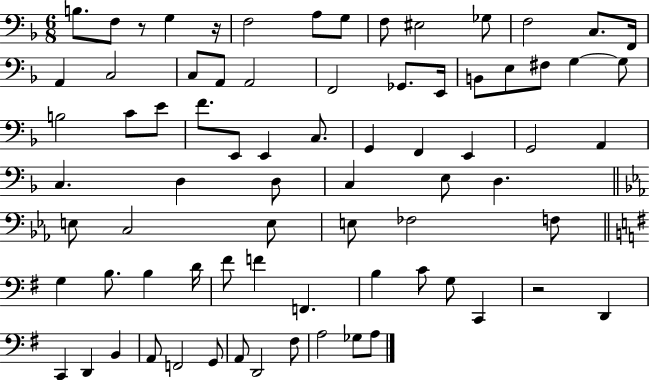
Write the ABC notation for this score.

X:1
T:
M:6/8
L:1/8
K:F clef=bass
=B,3/2 F, z G,2 z/2 | F,4 A, G, | F, ^E,4 _G, | F,4 C,3/2 F,,/2 |
A,,2 C,4 | C, A,, A,,4 | F,,4 _G,,3/2 E,,/2 | =B,, E, ^F, G,2- G, |
=B,4 C E | F3/2 E,, E,,2 C,3/2 | G,,2 F,,2 E,,2 | G,,4 A,,2 |
C,3 D,2 D, | C,2 E, D,3 ||
K:Cm clef=bass
=E, C,4 =E, | =E, _F,4 =F, ||
K:G clef=bass
G,2 B,3/2 B,2 D/2 | F =F2 =F,,3 | B,2 C G, C,,2 | z4 D,,2 |
C,,2 D,,2 B,,2 | A,, =F,,4 G,, | A,, D,,4 F, | A,4 _G, A, |]